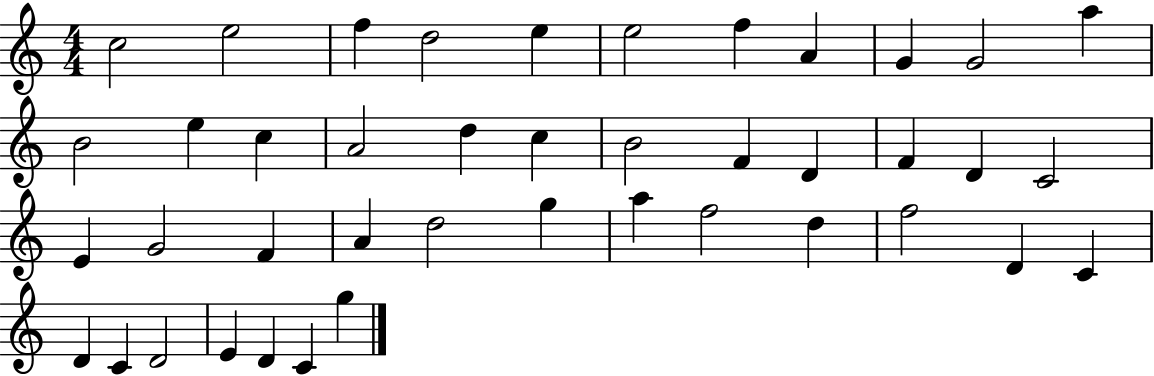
{
  \clef treble
  \numericTimeSignature
  \time 4/4
  \key c \major
  c''2 e''2 | f''4 d''2 e''4 | e''2 f''4 a'4 | g'4 g'2 a''4 | \break b'2 e''4 c''4 | a'2 d''4 c''4 | b'2 f'4 d'4 | f'4 d'4 c'2 | \break e'4 g'2 f'4 | a'4 d''2 g''4 | a''4 f''2 d''4 | f''2 d'4 c'4 | \break d'4 c'4 d'2 | e'4 d'4 c'4 g''4 | \bar "|."
}